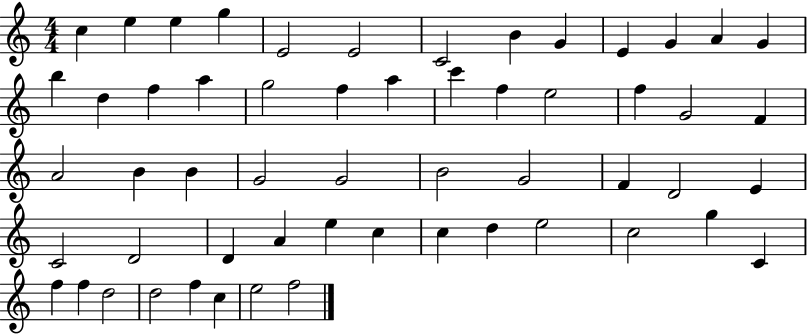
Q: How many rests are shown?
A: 0